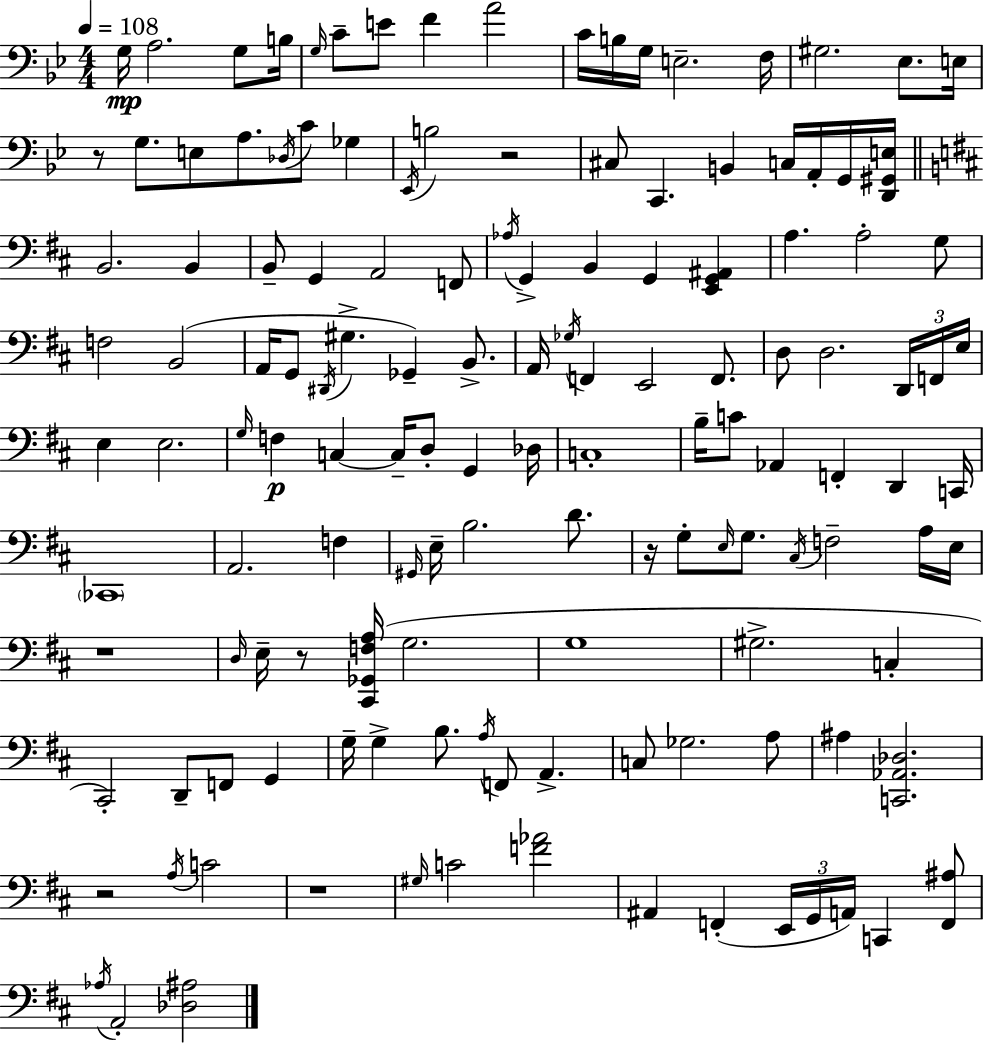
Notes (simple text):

G3/s A3/h. G3/e B3/s {G3/s} C4/e E4/e F4/q A4/h C4/s B3/s G3/s E3/h. F3/s G#3/h. Eb3/e. E3/s R/e G3/e. E3/e A3/e. {Db3/s} C4/e Gb3/q {Eb2/s} B3/h R/h C#3/e C2/q. B2/q C3/s A2/s G2/s [D2,G#2,E3]/s B2/h. B2/q B2/e G2/q A2/h F2/e {Ab3/s} G2/q B2/q G2/q [E2,G2,A#2]/q A3/q. A3/h G3/e F3/h B2/h A2/s G2/e {D#2/s} G#3/q. Gb2/q B2/e. A2/s {Gb3/s} F2/q E2/h F2/e. D3/e D3/h. 3(D2/s F2/s E3/s) E3/q E3/h. {G3/s} F3/q C3/q C3/s D3/e G2/q Db3/s C3/w B3/s C4/e Ab2/q F2/q D2/q C2/s Cb2/w A2/h. F3/q {G#2/s} E3/s B3/h. D4/e. R/s G3/e {E3/s} G3/e. {C#3/s} F3/h A3/s E3/s R/w {D3/s} E3/s R/e [C#2,Gb2,F3,A3]/s G3/h. G3/w G#3/h. C3/q C#2/h D2/e F2/e G2/q G3/s G3/q B3/e. {A3/s} F2/e A2/q. C3/e Gb3/h. A3/e A#3/q [C2,Ab2,Db3]/h. R/h {A3/s} C4/h R/w {G#3/s} C4/h [F4,Ab4]/h A#2/q F2/q 3(E2/s G2/s A2/s) C2/q [F2,A#3]/e {Ab3/s} A2/h [Db3,A#3]/h